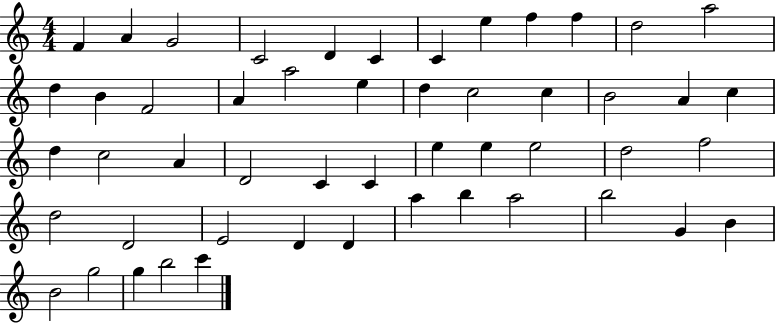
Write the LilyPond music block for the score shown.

{
  \clef treble
  \numericTimeSignature
  \time 4/4
  \key c \major
  f'4 a'4 g'2 | c'2 d'4 c'4 | c'4 e''4 f''4 f''4 | d''2 a''2 | \break d''4 b'4 f'2 | a'4 a''2 e''4 | d''4 c''2 c''4 | b'2 a'4 c''4 | \break d''4 c''2 a'4 | d'2 c'4 c'4 | e''4 e''4 e''2 | d''2 f''2 | \break d''2 d'2 | e'2 d'4 d'4 | a''4 b''4 a''2 | b''2 g'4 b'4 | \break b'2 g''2 | g''4 b''2 c'''4 | \bar "|."
}